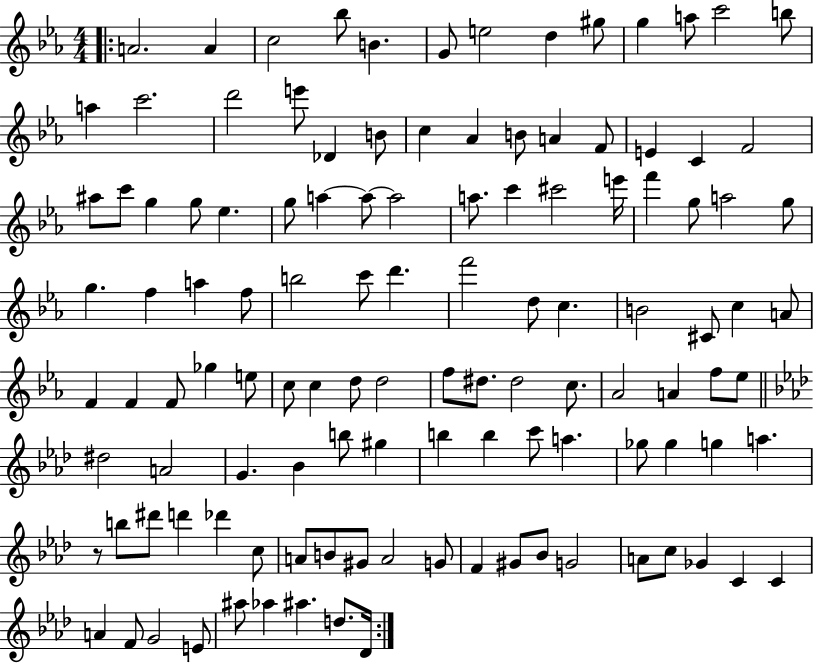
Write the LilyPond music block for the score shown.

{
  \clef treble
  \numericTimeSignature
  \time 4/4
  \key ees \major
  \repeat volta 2 { \bar ".|:" a'2. a'4 | c''2 bes''8 b'4. | g'8 e''2 d''4 gis''8 | g''4 a''8 c'''2 b''8 | \break a''4 c'''2. | d'''2 e'''8 des'4 b'8 | c''4 aes'4 b'8 a'4 f'8 | e'4 c'4 f'2 | \break ais''8 c'''8 g''4 g''8 ees''4. | g''8 a''4~ a''8~ a''2 | a''8. c'''4 cis'''2 e'''16 | f'''4 g''8 a''2 g''8 | \break g''4. f''4 a''4 f''8 | b''2 c'''8 d'''4. | f'''2 d''8 c''4. | b'2 cis'8 c''4 a'8 | \break f'4 f'4 f'8 ges''4 e''8 | c''8 c''4 d''8 d''2 | f''8 dis''8. dis''2 c''8. | aes'2 a'4 f''8 ees''8 | \break \bar "||" \break \key f \minor dis''2 a'2 | g'4. bes'4 b''8 gis''4 | b''4 b''4 c'''8 a''4. | ges''8 ges''4 g''4 a''4. | \break r8 b''8 dis'''8 d'''4 des'''4 c''8 | a'8 b'8 gis'8 a'2 g'8 | f'4 gis'8 bes'8 g'2 | a'8 c''8 ges'4 c'4 c'4 | \break a'4 f'8 g'2 e'8 | ais''8 aes''4 ais''4. d''8. des'16 | }
}